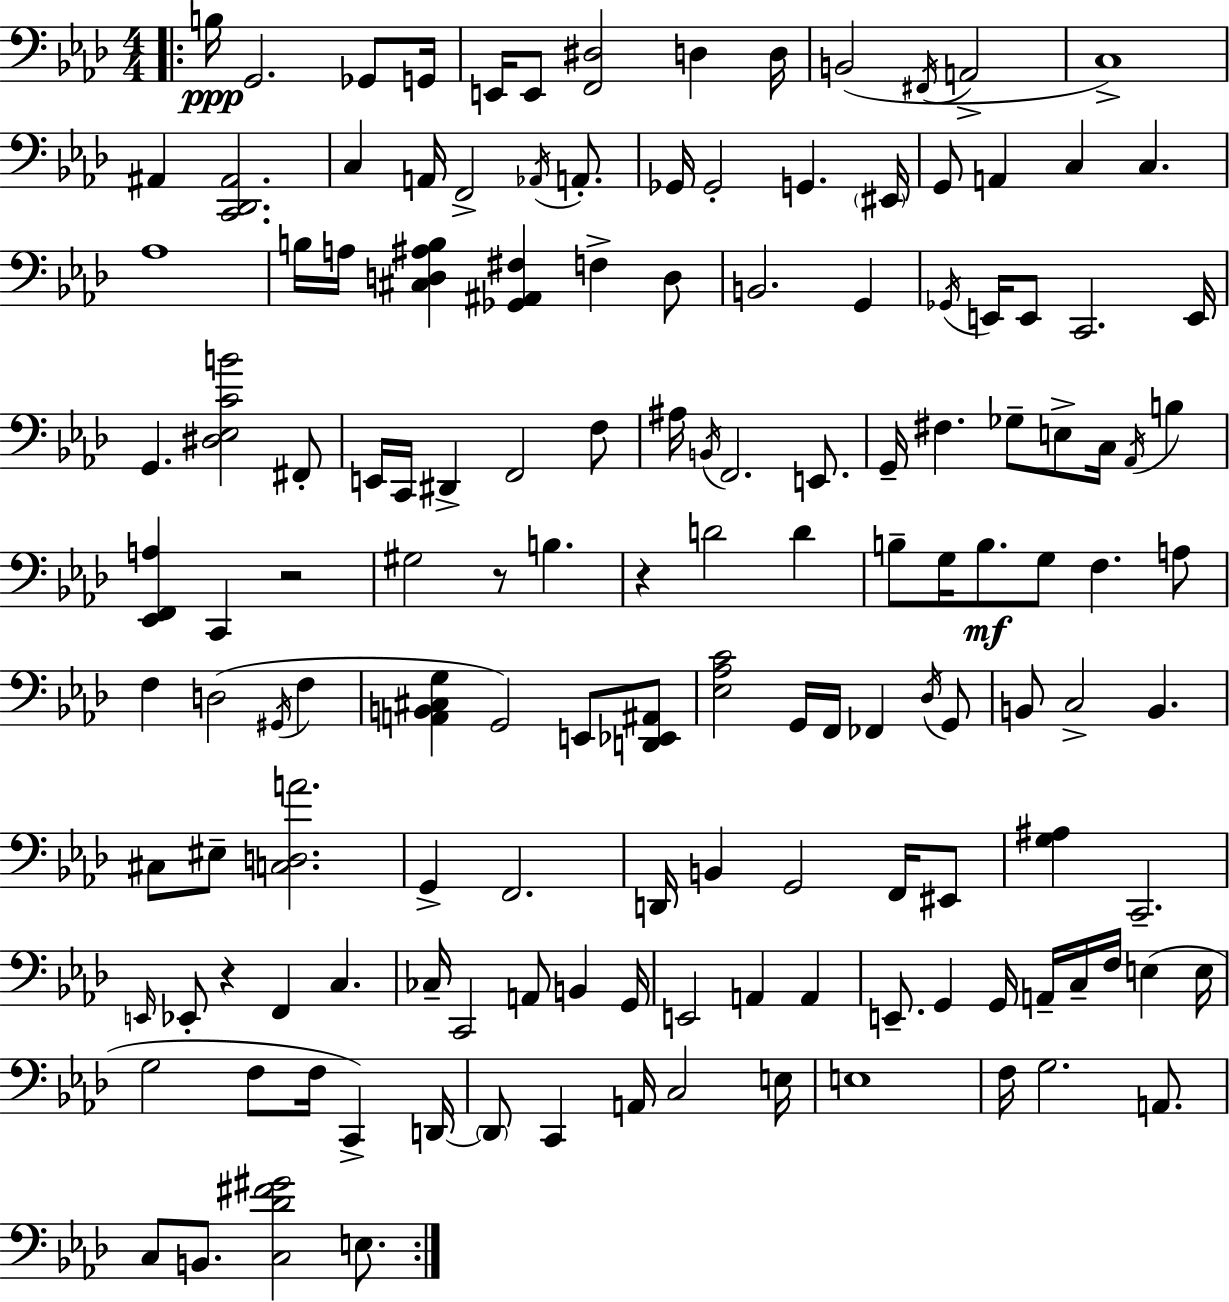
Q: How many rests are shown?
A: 4